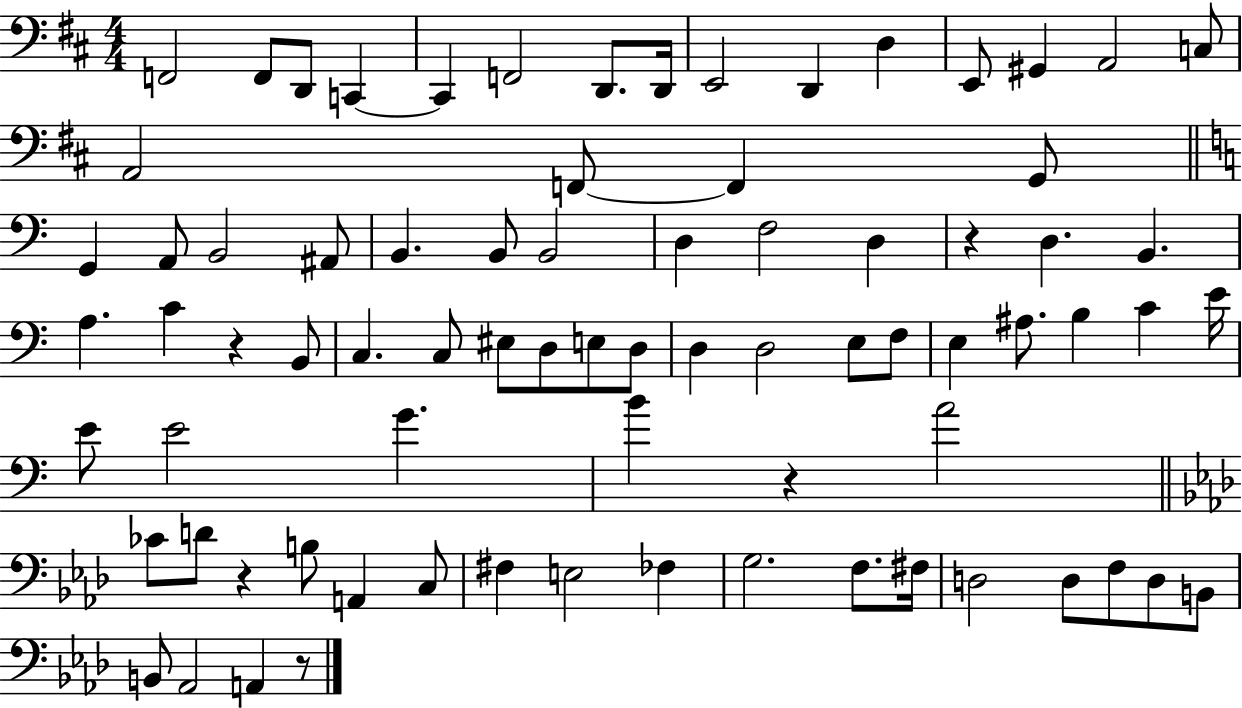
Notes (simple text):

F2/h F2/e D2/e C2/q C2/q F2/h D2/e. D2/s E2/h D2/q D3/q E2/e G#2/q A2/h C3/e A2/h F2/e F2/q G2/e G2/q A2/e B2/h A#2/e B2/q. B2/e B2/h D3/q F3/h D3/q R/q D3/q. B2/q. A3/q. C4/q R/q B2/e C3/q. C3/e E#3/e D3/e E3/e D3/e D3/q D3/h E3/e F3/e E3/q A#3/e. B3/q C4/q E4/s E4/e E4/h G4/q. B4/q R/q A4/h Cb4/e D4/e R/q B3/e A2/q C3/e F#3/q E3/h Fb3/q G3/h. F3/e. F#3/s D3/h D3/e F3/e D3/e B2/e B2/e Ab2/h A2/q R/e